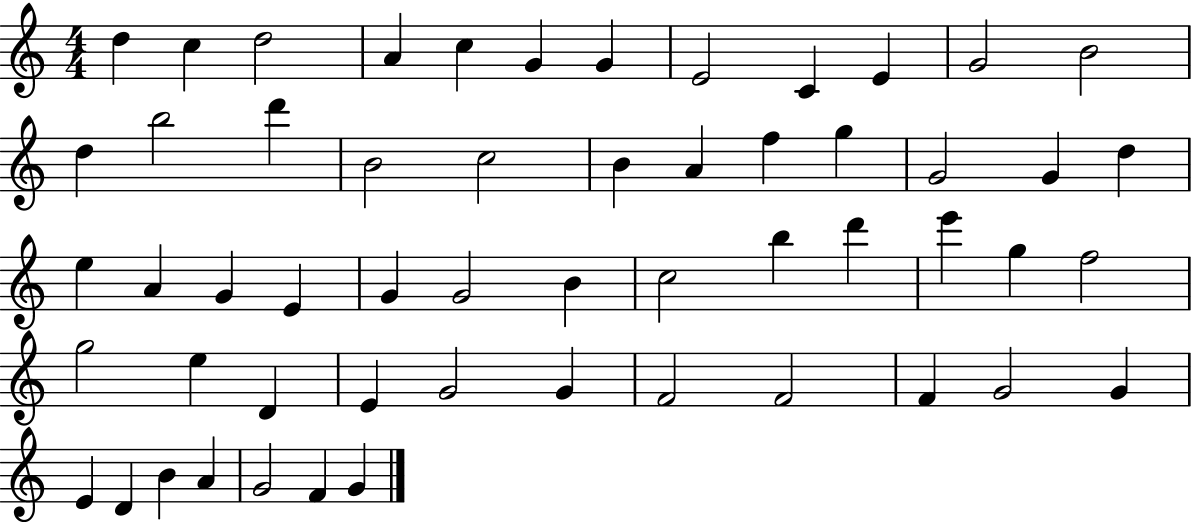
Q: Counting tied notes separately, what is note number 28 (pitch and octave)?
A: E4